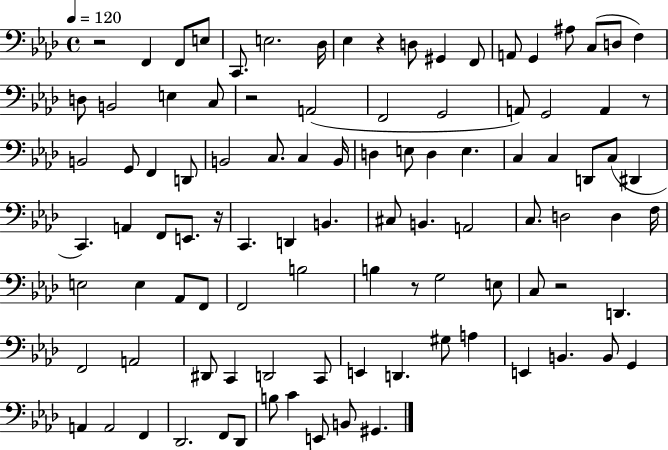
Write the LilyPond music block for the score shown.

{
  \clef bass
  \time 4/4
  \defaultTimeSignature
  \key aes \major
  \tempo 4 = 120
  r2 f,4 f,8 e8 | c,8. e2. des16 | ees4 r4 d8 gis,4 f,8 | a,8 g,4 ais8 c8( d8 f4) | \break d8 b,2 e4 c8 | r2 a,2( | f,2 g,2 | a,8) g,2 a,4 r8 | \break b,2 g,8 f,4 d,8 | b,2 c8. c4 b,16 | d4 e8 d4 e4. | c4 c4 d,8 c8( dis,4 | \break c,4.) a,4 f,8 e,8. r16 | c,4. d,4 b,4. | cis8 b,4. a,2 | c8. d2 d4 f16 | \break e2 e4 aes,8 f,8 | f,2 b2 | b4 r8 g2 e8 | c8 r2 d,4. | \break f,2 a,2 | dis,8 c,4 d,2 c,8 | e,4 d,4. gis8 a4 | e,4 b,4. b,8 g,4 | \break a,4 a,2 f,4 | des,2. f,8 des,8 | b8 c'4 e,8 b,8 gis,4. | \bar "|."
}